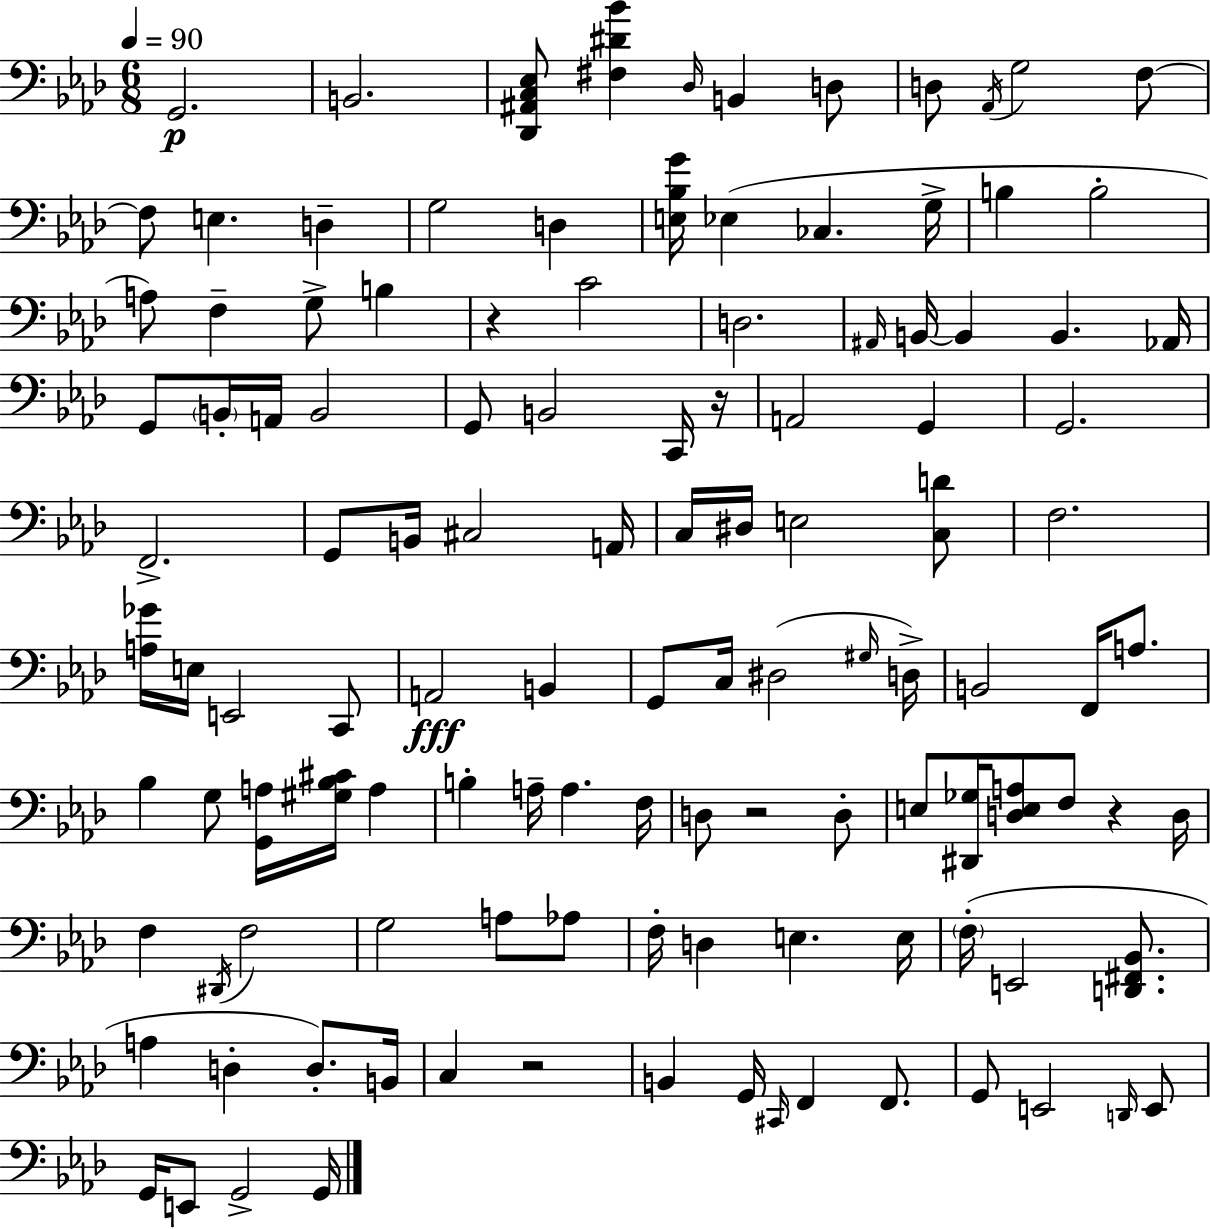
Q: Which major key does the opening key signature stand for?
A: Ab major